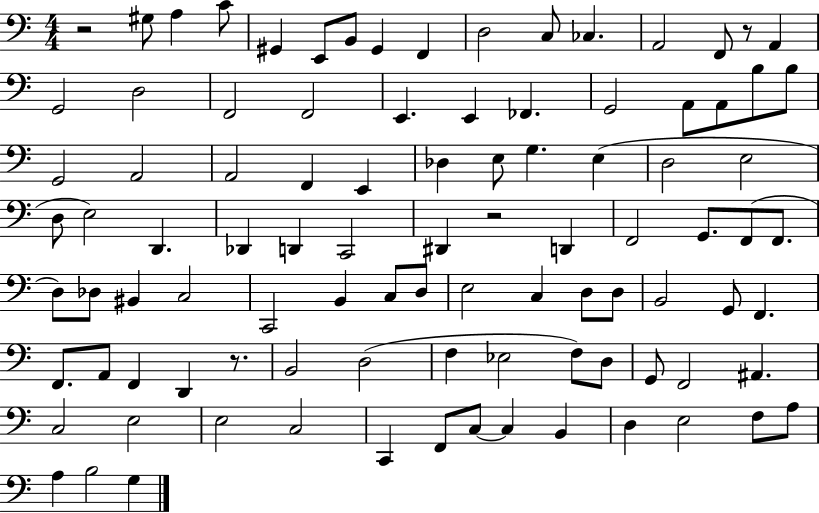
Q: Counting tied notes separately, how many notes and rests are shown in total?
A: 97